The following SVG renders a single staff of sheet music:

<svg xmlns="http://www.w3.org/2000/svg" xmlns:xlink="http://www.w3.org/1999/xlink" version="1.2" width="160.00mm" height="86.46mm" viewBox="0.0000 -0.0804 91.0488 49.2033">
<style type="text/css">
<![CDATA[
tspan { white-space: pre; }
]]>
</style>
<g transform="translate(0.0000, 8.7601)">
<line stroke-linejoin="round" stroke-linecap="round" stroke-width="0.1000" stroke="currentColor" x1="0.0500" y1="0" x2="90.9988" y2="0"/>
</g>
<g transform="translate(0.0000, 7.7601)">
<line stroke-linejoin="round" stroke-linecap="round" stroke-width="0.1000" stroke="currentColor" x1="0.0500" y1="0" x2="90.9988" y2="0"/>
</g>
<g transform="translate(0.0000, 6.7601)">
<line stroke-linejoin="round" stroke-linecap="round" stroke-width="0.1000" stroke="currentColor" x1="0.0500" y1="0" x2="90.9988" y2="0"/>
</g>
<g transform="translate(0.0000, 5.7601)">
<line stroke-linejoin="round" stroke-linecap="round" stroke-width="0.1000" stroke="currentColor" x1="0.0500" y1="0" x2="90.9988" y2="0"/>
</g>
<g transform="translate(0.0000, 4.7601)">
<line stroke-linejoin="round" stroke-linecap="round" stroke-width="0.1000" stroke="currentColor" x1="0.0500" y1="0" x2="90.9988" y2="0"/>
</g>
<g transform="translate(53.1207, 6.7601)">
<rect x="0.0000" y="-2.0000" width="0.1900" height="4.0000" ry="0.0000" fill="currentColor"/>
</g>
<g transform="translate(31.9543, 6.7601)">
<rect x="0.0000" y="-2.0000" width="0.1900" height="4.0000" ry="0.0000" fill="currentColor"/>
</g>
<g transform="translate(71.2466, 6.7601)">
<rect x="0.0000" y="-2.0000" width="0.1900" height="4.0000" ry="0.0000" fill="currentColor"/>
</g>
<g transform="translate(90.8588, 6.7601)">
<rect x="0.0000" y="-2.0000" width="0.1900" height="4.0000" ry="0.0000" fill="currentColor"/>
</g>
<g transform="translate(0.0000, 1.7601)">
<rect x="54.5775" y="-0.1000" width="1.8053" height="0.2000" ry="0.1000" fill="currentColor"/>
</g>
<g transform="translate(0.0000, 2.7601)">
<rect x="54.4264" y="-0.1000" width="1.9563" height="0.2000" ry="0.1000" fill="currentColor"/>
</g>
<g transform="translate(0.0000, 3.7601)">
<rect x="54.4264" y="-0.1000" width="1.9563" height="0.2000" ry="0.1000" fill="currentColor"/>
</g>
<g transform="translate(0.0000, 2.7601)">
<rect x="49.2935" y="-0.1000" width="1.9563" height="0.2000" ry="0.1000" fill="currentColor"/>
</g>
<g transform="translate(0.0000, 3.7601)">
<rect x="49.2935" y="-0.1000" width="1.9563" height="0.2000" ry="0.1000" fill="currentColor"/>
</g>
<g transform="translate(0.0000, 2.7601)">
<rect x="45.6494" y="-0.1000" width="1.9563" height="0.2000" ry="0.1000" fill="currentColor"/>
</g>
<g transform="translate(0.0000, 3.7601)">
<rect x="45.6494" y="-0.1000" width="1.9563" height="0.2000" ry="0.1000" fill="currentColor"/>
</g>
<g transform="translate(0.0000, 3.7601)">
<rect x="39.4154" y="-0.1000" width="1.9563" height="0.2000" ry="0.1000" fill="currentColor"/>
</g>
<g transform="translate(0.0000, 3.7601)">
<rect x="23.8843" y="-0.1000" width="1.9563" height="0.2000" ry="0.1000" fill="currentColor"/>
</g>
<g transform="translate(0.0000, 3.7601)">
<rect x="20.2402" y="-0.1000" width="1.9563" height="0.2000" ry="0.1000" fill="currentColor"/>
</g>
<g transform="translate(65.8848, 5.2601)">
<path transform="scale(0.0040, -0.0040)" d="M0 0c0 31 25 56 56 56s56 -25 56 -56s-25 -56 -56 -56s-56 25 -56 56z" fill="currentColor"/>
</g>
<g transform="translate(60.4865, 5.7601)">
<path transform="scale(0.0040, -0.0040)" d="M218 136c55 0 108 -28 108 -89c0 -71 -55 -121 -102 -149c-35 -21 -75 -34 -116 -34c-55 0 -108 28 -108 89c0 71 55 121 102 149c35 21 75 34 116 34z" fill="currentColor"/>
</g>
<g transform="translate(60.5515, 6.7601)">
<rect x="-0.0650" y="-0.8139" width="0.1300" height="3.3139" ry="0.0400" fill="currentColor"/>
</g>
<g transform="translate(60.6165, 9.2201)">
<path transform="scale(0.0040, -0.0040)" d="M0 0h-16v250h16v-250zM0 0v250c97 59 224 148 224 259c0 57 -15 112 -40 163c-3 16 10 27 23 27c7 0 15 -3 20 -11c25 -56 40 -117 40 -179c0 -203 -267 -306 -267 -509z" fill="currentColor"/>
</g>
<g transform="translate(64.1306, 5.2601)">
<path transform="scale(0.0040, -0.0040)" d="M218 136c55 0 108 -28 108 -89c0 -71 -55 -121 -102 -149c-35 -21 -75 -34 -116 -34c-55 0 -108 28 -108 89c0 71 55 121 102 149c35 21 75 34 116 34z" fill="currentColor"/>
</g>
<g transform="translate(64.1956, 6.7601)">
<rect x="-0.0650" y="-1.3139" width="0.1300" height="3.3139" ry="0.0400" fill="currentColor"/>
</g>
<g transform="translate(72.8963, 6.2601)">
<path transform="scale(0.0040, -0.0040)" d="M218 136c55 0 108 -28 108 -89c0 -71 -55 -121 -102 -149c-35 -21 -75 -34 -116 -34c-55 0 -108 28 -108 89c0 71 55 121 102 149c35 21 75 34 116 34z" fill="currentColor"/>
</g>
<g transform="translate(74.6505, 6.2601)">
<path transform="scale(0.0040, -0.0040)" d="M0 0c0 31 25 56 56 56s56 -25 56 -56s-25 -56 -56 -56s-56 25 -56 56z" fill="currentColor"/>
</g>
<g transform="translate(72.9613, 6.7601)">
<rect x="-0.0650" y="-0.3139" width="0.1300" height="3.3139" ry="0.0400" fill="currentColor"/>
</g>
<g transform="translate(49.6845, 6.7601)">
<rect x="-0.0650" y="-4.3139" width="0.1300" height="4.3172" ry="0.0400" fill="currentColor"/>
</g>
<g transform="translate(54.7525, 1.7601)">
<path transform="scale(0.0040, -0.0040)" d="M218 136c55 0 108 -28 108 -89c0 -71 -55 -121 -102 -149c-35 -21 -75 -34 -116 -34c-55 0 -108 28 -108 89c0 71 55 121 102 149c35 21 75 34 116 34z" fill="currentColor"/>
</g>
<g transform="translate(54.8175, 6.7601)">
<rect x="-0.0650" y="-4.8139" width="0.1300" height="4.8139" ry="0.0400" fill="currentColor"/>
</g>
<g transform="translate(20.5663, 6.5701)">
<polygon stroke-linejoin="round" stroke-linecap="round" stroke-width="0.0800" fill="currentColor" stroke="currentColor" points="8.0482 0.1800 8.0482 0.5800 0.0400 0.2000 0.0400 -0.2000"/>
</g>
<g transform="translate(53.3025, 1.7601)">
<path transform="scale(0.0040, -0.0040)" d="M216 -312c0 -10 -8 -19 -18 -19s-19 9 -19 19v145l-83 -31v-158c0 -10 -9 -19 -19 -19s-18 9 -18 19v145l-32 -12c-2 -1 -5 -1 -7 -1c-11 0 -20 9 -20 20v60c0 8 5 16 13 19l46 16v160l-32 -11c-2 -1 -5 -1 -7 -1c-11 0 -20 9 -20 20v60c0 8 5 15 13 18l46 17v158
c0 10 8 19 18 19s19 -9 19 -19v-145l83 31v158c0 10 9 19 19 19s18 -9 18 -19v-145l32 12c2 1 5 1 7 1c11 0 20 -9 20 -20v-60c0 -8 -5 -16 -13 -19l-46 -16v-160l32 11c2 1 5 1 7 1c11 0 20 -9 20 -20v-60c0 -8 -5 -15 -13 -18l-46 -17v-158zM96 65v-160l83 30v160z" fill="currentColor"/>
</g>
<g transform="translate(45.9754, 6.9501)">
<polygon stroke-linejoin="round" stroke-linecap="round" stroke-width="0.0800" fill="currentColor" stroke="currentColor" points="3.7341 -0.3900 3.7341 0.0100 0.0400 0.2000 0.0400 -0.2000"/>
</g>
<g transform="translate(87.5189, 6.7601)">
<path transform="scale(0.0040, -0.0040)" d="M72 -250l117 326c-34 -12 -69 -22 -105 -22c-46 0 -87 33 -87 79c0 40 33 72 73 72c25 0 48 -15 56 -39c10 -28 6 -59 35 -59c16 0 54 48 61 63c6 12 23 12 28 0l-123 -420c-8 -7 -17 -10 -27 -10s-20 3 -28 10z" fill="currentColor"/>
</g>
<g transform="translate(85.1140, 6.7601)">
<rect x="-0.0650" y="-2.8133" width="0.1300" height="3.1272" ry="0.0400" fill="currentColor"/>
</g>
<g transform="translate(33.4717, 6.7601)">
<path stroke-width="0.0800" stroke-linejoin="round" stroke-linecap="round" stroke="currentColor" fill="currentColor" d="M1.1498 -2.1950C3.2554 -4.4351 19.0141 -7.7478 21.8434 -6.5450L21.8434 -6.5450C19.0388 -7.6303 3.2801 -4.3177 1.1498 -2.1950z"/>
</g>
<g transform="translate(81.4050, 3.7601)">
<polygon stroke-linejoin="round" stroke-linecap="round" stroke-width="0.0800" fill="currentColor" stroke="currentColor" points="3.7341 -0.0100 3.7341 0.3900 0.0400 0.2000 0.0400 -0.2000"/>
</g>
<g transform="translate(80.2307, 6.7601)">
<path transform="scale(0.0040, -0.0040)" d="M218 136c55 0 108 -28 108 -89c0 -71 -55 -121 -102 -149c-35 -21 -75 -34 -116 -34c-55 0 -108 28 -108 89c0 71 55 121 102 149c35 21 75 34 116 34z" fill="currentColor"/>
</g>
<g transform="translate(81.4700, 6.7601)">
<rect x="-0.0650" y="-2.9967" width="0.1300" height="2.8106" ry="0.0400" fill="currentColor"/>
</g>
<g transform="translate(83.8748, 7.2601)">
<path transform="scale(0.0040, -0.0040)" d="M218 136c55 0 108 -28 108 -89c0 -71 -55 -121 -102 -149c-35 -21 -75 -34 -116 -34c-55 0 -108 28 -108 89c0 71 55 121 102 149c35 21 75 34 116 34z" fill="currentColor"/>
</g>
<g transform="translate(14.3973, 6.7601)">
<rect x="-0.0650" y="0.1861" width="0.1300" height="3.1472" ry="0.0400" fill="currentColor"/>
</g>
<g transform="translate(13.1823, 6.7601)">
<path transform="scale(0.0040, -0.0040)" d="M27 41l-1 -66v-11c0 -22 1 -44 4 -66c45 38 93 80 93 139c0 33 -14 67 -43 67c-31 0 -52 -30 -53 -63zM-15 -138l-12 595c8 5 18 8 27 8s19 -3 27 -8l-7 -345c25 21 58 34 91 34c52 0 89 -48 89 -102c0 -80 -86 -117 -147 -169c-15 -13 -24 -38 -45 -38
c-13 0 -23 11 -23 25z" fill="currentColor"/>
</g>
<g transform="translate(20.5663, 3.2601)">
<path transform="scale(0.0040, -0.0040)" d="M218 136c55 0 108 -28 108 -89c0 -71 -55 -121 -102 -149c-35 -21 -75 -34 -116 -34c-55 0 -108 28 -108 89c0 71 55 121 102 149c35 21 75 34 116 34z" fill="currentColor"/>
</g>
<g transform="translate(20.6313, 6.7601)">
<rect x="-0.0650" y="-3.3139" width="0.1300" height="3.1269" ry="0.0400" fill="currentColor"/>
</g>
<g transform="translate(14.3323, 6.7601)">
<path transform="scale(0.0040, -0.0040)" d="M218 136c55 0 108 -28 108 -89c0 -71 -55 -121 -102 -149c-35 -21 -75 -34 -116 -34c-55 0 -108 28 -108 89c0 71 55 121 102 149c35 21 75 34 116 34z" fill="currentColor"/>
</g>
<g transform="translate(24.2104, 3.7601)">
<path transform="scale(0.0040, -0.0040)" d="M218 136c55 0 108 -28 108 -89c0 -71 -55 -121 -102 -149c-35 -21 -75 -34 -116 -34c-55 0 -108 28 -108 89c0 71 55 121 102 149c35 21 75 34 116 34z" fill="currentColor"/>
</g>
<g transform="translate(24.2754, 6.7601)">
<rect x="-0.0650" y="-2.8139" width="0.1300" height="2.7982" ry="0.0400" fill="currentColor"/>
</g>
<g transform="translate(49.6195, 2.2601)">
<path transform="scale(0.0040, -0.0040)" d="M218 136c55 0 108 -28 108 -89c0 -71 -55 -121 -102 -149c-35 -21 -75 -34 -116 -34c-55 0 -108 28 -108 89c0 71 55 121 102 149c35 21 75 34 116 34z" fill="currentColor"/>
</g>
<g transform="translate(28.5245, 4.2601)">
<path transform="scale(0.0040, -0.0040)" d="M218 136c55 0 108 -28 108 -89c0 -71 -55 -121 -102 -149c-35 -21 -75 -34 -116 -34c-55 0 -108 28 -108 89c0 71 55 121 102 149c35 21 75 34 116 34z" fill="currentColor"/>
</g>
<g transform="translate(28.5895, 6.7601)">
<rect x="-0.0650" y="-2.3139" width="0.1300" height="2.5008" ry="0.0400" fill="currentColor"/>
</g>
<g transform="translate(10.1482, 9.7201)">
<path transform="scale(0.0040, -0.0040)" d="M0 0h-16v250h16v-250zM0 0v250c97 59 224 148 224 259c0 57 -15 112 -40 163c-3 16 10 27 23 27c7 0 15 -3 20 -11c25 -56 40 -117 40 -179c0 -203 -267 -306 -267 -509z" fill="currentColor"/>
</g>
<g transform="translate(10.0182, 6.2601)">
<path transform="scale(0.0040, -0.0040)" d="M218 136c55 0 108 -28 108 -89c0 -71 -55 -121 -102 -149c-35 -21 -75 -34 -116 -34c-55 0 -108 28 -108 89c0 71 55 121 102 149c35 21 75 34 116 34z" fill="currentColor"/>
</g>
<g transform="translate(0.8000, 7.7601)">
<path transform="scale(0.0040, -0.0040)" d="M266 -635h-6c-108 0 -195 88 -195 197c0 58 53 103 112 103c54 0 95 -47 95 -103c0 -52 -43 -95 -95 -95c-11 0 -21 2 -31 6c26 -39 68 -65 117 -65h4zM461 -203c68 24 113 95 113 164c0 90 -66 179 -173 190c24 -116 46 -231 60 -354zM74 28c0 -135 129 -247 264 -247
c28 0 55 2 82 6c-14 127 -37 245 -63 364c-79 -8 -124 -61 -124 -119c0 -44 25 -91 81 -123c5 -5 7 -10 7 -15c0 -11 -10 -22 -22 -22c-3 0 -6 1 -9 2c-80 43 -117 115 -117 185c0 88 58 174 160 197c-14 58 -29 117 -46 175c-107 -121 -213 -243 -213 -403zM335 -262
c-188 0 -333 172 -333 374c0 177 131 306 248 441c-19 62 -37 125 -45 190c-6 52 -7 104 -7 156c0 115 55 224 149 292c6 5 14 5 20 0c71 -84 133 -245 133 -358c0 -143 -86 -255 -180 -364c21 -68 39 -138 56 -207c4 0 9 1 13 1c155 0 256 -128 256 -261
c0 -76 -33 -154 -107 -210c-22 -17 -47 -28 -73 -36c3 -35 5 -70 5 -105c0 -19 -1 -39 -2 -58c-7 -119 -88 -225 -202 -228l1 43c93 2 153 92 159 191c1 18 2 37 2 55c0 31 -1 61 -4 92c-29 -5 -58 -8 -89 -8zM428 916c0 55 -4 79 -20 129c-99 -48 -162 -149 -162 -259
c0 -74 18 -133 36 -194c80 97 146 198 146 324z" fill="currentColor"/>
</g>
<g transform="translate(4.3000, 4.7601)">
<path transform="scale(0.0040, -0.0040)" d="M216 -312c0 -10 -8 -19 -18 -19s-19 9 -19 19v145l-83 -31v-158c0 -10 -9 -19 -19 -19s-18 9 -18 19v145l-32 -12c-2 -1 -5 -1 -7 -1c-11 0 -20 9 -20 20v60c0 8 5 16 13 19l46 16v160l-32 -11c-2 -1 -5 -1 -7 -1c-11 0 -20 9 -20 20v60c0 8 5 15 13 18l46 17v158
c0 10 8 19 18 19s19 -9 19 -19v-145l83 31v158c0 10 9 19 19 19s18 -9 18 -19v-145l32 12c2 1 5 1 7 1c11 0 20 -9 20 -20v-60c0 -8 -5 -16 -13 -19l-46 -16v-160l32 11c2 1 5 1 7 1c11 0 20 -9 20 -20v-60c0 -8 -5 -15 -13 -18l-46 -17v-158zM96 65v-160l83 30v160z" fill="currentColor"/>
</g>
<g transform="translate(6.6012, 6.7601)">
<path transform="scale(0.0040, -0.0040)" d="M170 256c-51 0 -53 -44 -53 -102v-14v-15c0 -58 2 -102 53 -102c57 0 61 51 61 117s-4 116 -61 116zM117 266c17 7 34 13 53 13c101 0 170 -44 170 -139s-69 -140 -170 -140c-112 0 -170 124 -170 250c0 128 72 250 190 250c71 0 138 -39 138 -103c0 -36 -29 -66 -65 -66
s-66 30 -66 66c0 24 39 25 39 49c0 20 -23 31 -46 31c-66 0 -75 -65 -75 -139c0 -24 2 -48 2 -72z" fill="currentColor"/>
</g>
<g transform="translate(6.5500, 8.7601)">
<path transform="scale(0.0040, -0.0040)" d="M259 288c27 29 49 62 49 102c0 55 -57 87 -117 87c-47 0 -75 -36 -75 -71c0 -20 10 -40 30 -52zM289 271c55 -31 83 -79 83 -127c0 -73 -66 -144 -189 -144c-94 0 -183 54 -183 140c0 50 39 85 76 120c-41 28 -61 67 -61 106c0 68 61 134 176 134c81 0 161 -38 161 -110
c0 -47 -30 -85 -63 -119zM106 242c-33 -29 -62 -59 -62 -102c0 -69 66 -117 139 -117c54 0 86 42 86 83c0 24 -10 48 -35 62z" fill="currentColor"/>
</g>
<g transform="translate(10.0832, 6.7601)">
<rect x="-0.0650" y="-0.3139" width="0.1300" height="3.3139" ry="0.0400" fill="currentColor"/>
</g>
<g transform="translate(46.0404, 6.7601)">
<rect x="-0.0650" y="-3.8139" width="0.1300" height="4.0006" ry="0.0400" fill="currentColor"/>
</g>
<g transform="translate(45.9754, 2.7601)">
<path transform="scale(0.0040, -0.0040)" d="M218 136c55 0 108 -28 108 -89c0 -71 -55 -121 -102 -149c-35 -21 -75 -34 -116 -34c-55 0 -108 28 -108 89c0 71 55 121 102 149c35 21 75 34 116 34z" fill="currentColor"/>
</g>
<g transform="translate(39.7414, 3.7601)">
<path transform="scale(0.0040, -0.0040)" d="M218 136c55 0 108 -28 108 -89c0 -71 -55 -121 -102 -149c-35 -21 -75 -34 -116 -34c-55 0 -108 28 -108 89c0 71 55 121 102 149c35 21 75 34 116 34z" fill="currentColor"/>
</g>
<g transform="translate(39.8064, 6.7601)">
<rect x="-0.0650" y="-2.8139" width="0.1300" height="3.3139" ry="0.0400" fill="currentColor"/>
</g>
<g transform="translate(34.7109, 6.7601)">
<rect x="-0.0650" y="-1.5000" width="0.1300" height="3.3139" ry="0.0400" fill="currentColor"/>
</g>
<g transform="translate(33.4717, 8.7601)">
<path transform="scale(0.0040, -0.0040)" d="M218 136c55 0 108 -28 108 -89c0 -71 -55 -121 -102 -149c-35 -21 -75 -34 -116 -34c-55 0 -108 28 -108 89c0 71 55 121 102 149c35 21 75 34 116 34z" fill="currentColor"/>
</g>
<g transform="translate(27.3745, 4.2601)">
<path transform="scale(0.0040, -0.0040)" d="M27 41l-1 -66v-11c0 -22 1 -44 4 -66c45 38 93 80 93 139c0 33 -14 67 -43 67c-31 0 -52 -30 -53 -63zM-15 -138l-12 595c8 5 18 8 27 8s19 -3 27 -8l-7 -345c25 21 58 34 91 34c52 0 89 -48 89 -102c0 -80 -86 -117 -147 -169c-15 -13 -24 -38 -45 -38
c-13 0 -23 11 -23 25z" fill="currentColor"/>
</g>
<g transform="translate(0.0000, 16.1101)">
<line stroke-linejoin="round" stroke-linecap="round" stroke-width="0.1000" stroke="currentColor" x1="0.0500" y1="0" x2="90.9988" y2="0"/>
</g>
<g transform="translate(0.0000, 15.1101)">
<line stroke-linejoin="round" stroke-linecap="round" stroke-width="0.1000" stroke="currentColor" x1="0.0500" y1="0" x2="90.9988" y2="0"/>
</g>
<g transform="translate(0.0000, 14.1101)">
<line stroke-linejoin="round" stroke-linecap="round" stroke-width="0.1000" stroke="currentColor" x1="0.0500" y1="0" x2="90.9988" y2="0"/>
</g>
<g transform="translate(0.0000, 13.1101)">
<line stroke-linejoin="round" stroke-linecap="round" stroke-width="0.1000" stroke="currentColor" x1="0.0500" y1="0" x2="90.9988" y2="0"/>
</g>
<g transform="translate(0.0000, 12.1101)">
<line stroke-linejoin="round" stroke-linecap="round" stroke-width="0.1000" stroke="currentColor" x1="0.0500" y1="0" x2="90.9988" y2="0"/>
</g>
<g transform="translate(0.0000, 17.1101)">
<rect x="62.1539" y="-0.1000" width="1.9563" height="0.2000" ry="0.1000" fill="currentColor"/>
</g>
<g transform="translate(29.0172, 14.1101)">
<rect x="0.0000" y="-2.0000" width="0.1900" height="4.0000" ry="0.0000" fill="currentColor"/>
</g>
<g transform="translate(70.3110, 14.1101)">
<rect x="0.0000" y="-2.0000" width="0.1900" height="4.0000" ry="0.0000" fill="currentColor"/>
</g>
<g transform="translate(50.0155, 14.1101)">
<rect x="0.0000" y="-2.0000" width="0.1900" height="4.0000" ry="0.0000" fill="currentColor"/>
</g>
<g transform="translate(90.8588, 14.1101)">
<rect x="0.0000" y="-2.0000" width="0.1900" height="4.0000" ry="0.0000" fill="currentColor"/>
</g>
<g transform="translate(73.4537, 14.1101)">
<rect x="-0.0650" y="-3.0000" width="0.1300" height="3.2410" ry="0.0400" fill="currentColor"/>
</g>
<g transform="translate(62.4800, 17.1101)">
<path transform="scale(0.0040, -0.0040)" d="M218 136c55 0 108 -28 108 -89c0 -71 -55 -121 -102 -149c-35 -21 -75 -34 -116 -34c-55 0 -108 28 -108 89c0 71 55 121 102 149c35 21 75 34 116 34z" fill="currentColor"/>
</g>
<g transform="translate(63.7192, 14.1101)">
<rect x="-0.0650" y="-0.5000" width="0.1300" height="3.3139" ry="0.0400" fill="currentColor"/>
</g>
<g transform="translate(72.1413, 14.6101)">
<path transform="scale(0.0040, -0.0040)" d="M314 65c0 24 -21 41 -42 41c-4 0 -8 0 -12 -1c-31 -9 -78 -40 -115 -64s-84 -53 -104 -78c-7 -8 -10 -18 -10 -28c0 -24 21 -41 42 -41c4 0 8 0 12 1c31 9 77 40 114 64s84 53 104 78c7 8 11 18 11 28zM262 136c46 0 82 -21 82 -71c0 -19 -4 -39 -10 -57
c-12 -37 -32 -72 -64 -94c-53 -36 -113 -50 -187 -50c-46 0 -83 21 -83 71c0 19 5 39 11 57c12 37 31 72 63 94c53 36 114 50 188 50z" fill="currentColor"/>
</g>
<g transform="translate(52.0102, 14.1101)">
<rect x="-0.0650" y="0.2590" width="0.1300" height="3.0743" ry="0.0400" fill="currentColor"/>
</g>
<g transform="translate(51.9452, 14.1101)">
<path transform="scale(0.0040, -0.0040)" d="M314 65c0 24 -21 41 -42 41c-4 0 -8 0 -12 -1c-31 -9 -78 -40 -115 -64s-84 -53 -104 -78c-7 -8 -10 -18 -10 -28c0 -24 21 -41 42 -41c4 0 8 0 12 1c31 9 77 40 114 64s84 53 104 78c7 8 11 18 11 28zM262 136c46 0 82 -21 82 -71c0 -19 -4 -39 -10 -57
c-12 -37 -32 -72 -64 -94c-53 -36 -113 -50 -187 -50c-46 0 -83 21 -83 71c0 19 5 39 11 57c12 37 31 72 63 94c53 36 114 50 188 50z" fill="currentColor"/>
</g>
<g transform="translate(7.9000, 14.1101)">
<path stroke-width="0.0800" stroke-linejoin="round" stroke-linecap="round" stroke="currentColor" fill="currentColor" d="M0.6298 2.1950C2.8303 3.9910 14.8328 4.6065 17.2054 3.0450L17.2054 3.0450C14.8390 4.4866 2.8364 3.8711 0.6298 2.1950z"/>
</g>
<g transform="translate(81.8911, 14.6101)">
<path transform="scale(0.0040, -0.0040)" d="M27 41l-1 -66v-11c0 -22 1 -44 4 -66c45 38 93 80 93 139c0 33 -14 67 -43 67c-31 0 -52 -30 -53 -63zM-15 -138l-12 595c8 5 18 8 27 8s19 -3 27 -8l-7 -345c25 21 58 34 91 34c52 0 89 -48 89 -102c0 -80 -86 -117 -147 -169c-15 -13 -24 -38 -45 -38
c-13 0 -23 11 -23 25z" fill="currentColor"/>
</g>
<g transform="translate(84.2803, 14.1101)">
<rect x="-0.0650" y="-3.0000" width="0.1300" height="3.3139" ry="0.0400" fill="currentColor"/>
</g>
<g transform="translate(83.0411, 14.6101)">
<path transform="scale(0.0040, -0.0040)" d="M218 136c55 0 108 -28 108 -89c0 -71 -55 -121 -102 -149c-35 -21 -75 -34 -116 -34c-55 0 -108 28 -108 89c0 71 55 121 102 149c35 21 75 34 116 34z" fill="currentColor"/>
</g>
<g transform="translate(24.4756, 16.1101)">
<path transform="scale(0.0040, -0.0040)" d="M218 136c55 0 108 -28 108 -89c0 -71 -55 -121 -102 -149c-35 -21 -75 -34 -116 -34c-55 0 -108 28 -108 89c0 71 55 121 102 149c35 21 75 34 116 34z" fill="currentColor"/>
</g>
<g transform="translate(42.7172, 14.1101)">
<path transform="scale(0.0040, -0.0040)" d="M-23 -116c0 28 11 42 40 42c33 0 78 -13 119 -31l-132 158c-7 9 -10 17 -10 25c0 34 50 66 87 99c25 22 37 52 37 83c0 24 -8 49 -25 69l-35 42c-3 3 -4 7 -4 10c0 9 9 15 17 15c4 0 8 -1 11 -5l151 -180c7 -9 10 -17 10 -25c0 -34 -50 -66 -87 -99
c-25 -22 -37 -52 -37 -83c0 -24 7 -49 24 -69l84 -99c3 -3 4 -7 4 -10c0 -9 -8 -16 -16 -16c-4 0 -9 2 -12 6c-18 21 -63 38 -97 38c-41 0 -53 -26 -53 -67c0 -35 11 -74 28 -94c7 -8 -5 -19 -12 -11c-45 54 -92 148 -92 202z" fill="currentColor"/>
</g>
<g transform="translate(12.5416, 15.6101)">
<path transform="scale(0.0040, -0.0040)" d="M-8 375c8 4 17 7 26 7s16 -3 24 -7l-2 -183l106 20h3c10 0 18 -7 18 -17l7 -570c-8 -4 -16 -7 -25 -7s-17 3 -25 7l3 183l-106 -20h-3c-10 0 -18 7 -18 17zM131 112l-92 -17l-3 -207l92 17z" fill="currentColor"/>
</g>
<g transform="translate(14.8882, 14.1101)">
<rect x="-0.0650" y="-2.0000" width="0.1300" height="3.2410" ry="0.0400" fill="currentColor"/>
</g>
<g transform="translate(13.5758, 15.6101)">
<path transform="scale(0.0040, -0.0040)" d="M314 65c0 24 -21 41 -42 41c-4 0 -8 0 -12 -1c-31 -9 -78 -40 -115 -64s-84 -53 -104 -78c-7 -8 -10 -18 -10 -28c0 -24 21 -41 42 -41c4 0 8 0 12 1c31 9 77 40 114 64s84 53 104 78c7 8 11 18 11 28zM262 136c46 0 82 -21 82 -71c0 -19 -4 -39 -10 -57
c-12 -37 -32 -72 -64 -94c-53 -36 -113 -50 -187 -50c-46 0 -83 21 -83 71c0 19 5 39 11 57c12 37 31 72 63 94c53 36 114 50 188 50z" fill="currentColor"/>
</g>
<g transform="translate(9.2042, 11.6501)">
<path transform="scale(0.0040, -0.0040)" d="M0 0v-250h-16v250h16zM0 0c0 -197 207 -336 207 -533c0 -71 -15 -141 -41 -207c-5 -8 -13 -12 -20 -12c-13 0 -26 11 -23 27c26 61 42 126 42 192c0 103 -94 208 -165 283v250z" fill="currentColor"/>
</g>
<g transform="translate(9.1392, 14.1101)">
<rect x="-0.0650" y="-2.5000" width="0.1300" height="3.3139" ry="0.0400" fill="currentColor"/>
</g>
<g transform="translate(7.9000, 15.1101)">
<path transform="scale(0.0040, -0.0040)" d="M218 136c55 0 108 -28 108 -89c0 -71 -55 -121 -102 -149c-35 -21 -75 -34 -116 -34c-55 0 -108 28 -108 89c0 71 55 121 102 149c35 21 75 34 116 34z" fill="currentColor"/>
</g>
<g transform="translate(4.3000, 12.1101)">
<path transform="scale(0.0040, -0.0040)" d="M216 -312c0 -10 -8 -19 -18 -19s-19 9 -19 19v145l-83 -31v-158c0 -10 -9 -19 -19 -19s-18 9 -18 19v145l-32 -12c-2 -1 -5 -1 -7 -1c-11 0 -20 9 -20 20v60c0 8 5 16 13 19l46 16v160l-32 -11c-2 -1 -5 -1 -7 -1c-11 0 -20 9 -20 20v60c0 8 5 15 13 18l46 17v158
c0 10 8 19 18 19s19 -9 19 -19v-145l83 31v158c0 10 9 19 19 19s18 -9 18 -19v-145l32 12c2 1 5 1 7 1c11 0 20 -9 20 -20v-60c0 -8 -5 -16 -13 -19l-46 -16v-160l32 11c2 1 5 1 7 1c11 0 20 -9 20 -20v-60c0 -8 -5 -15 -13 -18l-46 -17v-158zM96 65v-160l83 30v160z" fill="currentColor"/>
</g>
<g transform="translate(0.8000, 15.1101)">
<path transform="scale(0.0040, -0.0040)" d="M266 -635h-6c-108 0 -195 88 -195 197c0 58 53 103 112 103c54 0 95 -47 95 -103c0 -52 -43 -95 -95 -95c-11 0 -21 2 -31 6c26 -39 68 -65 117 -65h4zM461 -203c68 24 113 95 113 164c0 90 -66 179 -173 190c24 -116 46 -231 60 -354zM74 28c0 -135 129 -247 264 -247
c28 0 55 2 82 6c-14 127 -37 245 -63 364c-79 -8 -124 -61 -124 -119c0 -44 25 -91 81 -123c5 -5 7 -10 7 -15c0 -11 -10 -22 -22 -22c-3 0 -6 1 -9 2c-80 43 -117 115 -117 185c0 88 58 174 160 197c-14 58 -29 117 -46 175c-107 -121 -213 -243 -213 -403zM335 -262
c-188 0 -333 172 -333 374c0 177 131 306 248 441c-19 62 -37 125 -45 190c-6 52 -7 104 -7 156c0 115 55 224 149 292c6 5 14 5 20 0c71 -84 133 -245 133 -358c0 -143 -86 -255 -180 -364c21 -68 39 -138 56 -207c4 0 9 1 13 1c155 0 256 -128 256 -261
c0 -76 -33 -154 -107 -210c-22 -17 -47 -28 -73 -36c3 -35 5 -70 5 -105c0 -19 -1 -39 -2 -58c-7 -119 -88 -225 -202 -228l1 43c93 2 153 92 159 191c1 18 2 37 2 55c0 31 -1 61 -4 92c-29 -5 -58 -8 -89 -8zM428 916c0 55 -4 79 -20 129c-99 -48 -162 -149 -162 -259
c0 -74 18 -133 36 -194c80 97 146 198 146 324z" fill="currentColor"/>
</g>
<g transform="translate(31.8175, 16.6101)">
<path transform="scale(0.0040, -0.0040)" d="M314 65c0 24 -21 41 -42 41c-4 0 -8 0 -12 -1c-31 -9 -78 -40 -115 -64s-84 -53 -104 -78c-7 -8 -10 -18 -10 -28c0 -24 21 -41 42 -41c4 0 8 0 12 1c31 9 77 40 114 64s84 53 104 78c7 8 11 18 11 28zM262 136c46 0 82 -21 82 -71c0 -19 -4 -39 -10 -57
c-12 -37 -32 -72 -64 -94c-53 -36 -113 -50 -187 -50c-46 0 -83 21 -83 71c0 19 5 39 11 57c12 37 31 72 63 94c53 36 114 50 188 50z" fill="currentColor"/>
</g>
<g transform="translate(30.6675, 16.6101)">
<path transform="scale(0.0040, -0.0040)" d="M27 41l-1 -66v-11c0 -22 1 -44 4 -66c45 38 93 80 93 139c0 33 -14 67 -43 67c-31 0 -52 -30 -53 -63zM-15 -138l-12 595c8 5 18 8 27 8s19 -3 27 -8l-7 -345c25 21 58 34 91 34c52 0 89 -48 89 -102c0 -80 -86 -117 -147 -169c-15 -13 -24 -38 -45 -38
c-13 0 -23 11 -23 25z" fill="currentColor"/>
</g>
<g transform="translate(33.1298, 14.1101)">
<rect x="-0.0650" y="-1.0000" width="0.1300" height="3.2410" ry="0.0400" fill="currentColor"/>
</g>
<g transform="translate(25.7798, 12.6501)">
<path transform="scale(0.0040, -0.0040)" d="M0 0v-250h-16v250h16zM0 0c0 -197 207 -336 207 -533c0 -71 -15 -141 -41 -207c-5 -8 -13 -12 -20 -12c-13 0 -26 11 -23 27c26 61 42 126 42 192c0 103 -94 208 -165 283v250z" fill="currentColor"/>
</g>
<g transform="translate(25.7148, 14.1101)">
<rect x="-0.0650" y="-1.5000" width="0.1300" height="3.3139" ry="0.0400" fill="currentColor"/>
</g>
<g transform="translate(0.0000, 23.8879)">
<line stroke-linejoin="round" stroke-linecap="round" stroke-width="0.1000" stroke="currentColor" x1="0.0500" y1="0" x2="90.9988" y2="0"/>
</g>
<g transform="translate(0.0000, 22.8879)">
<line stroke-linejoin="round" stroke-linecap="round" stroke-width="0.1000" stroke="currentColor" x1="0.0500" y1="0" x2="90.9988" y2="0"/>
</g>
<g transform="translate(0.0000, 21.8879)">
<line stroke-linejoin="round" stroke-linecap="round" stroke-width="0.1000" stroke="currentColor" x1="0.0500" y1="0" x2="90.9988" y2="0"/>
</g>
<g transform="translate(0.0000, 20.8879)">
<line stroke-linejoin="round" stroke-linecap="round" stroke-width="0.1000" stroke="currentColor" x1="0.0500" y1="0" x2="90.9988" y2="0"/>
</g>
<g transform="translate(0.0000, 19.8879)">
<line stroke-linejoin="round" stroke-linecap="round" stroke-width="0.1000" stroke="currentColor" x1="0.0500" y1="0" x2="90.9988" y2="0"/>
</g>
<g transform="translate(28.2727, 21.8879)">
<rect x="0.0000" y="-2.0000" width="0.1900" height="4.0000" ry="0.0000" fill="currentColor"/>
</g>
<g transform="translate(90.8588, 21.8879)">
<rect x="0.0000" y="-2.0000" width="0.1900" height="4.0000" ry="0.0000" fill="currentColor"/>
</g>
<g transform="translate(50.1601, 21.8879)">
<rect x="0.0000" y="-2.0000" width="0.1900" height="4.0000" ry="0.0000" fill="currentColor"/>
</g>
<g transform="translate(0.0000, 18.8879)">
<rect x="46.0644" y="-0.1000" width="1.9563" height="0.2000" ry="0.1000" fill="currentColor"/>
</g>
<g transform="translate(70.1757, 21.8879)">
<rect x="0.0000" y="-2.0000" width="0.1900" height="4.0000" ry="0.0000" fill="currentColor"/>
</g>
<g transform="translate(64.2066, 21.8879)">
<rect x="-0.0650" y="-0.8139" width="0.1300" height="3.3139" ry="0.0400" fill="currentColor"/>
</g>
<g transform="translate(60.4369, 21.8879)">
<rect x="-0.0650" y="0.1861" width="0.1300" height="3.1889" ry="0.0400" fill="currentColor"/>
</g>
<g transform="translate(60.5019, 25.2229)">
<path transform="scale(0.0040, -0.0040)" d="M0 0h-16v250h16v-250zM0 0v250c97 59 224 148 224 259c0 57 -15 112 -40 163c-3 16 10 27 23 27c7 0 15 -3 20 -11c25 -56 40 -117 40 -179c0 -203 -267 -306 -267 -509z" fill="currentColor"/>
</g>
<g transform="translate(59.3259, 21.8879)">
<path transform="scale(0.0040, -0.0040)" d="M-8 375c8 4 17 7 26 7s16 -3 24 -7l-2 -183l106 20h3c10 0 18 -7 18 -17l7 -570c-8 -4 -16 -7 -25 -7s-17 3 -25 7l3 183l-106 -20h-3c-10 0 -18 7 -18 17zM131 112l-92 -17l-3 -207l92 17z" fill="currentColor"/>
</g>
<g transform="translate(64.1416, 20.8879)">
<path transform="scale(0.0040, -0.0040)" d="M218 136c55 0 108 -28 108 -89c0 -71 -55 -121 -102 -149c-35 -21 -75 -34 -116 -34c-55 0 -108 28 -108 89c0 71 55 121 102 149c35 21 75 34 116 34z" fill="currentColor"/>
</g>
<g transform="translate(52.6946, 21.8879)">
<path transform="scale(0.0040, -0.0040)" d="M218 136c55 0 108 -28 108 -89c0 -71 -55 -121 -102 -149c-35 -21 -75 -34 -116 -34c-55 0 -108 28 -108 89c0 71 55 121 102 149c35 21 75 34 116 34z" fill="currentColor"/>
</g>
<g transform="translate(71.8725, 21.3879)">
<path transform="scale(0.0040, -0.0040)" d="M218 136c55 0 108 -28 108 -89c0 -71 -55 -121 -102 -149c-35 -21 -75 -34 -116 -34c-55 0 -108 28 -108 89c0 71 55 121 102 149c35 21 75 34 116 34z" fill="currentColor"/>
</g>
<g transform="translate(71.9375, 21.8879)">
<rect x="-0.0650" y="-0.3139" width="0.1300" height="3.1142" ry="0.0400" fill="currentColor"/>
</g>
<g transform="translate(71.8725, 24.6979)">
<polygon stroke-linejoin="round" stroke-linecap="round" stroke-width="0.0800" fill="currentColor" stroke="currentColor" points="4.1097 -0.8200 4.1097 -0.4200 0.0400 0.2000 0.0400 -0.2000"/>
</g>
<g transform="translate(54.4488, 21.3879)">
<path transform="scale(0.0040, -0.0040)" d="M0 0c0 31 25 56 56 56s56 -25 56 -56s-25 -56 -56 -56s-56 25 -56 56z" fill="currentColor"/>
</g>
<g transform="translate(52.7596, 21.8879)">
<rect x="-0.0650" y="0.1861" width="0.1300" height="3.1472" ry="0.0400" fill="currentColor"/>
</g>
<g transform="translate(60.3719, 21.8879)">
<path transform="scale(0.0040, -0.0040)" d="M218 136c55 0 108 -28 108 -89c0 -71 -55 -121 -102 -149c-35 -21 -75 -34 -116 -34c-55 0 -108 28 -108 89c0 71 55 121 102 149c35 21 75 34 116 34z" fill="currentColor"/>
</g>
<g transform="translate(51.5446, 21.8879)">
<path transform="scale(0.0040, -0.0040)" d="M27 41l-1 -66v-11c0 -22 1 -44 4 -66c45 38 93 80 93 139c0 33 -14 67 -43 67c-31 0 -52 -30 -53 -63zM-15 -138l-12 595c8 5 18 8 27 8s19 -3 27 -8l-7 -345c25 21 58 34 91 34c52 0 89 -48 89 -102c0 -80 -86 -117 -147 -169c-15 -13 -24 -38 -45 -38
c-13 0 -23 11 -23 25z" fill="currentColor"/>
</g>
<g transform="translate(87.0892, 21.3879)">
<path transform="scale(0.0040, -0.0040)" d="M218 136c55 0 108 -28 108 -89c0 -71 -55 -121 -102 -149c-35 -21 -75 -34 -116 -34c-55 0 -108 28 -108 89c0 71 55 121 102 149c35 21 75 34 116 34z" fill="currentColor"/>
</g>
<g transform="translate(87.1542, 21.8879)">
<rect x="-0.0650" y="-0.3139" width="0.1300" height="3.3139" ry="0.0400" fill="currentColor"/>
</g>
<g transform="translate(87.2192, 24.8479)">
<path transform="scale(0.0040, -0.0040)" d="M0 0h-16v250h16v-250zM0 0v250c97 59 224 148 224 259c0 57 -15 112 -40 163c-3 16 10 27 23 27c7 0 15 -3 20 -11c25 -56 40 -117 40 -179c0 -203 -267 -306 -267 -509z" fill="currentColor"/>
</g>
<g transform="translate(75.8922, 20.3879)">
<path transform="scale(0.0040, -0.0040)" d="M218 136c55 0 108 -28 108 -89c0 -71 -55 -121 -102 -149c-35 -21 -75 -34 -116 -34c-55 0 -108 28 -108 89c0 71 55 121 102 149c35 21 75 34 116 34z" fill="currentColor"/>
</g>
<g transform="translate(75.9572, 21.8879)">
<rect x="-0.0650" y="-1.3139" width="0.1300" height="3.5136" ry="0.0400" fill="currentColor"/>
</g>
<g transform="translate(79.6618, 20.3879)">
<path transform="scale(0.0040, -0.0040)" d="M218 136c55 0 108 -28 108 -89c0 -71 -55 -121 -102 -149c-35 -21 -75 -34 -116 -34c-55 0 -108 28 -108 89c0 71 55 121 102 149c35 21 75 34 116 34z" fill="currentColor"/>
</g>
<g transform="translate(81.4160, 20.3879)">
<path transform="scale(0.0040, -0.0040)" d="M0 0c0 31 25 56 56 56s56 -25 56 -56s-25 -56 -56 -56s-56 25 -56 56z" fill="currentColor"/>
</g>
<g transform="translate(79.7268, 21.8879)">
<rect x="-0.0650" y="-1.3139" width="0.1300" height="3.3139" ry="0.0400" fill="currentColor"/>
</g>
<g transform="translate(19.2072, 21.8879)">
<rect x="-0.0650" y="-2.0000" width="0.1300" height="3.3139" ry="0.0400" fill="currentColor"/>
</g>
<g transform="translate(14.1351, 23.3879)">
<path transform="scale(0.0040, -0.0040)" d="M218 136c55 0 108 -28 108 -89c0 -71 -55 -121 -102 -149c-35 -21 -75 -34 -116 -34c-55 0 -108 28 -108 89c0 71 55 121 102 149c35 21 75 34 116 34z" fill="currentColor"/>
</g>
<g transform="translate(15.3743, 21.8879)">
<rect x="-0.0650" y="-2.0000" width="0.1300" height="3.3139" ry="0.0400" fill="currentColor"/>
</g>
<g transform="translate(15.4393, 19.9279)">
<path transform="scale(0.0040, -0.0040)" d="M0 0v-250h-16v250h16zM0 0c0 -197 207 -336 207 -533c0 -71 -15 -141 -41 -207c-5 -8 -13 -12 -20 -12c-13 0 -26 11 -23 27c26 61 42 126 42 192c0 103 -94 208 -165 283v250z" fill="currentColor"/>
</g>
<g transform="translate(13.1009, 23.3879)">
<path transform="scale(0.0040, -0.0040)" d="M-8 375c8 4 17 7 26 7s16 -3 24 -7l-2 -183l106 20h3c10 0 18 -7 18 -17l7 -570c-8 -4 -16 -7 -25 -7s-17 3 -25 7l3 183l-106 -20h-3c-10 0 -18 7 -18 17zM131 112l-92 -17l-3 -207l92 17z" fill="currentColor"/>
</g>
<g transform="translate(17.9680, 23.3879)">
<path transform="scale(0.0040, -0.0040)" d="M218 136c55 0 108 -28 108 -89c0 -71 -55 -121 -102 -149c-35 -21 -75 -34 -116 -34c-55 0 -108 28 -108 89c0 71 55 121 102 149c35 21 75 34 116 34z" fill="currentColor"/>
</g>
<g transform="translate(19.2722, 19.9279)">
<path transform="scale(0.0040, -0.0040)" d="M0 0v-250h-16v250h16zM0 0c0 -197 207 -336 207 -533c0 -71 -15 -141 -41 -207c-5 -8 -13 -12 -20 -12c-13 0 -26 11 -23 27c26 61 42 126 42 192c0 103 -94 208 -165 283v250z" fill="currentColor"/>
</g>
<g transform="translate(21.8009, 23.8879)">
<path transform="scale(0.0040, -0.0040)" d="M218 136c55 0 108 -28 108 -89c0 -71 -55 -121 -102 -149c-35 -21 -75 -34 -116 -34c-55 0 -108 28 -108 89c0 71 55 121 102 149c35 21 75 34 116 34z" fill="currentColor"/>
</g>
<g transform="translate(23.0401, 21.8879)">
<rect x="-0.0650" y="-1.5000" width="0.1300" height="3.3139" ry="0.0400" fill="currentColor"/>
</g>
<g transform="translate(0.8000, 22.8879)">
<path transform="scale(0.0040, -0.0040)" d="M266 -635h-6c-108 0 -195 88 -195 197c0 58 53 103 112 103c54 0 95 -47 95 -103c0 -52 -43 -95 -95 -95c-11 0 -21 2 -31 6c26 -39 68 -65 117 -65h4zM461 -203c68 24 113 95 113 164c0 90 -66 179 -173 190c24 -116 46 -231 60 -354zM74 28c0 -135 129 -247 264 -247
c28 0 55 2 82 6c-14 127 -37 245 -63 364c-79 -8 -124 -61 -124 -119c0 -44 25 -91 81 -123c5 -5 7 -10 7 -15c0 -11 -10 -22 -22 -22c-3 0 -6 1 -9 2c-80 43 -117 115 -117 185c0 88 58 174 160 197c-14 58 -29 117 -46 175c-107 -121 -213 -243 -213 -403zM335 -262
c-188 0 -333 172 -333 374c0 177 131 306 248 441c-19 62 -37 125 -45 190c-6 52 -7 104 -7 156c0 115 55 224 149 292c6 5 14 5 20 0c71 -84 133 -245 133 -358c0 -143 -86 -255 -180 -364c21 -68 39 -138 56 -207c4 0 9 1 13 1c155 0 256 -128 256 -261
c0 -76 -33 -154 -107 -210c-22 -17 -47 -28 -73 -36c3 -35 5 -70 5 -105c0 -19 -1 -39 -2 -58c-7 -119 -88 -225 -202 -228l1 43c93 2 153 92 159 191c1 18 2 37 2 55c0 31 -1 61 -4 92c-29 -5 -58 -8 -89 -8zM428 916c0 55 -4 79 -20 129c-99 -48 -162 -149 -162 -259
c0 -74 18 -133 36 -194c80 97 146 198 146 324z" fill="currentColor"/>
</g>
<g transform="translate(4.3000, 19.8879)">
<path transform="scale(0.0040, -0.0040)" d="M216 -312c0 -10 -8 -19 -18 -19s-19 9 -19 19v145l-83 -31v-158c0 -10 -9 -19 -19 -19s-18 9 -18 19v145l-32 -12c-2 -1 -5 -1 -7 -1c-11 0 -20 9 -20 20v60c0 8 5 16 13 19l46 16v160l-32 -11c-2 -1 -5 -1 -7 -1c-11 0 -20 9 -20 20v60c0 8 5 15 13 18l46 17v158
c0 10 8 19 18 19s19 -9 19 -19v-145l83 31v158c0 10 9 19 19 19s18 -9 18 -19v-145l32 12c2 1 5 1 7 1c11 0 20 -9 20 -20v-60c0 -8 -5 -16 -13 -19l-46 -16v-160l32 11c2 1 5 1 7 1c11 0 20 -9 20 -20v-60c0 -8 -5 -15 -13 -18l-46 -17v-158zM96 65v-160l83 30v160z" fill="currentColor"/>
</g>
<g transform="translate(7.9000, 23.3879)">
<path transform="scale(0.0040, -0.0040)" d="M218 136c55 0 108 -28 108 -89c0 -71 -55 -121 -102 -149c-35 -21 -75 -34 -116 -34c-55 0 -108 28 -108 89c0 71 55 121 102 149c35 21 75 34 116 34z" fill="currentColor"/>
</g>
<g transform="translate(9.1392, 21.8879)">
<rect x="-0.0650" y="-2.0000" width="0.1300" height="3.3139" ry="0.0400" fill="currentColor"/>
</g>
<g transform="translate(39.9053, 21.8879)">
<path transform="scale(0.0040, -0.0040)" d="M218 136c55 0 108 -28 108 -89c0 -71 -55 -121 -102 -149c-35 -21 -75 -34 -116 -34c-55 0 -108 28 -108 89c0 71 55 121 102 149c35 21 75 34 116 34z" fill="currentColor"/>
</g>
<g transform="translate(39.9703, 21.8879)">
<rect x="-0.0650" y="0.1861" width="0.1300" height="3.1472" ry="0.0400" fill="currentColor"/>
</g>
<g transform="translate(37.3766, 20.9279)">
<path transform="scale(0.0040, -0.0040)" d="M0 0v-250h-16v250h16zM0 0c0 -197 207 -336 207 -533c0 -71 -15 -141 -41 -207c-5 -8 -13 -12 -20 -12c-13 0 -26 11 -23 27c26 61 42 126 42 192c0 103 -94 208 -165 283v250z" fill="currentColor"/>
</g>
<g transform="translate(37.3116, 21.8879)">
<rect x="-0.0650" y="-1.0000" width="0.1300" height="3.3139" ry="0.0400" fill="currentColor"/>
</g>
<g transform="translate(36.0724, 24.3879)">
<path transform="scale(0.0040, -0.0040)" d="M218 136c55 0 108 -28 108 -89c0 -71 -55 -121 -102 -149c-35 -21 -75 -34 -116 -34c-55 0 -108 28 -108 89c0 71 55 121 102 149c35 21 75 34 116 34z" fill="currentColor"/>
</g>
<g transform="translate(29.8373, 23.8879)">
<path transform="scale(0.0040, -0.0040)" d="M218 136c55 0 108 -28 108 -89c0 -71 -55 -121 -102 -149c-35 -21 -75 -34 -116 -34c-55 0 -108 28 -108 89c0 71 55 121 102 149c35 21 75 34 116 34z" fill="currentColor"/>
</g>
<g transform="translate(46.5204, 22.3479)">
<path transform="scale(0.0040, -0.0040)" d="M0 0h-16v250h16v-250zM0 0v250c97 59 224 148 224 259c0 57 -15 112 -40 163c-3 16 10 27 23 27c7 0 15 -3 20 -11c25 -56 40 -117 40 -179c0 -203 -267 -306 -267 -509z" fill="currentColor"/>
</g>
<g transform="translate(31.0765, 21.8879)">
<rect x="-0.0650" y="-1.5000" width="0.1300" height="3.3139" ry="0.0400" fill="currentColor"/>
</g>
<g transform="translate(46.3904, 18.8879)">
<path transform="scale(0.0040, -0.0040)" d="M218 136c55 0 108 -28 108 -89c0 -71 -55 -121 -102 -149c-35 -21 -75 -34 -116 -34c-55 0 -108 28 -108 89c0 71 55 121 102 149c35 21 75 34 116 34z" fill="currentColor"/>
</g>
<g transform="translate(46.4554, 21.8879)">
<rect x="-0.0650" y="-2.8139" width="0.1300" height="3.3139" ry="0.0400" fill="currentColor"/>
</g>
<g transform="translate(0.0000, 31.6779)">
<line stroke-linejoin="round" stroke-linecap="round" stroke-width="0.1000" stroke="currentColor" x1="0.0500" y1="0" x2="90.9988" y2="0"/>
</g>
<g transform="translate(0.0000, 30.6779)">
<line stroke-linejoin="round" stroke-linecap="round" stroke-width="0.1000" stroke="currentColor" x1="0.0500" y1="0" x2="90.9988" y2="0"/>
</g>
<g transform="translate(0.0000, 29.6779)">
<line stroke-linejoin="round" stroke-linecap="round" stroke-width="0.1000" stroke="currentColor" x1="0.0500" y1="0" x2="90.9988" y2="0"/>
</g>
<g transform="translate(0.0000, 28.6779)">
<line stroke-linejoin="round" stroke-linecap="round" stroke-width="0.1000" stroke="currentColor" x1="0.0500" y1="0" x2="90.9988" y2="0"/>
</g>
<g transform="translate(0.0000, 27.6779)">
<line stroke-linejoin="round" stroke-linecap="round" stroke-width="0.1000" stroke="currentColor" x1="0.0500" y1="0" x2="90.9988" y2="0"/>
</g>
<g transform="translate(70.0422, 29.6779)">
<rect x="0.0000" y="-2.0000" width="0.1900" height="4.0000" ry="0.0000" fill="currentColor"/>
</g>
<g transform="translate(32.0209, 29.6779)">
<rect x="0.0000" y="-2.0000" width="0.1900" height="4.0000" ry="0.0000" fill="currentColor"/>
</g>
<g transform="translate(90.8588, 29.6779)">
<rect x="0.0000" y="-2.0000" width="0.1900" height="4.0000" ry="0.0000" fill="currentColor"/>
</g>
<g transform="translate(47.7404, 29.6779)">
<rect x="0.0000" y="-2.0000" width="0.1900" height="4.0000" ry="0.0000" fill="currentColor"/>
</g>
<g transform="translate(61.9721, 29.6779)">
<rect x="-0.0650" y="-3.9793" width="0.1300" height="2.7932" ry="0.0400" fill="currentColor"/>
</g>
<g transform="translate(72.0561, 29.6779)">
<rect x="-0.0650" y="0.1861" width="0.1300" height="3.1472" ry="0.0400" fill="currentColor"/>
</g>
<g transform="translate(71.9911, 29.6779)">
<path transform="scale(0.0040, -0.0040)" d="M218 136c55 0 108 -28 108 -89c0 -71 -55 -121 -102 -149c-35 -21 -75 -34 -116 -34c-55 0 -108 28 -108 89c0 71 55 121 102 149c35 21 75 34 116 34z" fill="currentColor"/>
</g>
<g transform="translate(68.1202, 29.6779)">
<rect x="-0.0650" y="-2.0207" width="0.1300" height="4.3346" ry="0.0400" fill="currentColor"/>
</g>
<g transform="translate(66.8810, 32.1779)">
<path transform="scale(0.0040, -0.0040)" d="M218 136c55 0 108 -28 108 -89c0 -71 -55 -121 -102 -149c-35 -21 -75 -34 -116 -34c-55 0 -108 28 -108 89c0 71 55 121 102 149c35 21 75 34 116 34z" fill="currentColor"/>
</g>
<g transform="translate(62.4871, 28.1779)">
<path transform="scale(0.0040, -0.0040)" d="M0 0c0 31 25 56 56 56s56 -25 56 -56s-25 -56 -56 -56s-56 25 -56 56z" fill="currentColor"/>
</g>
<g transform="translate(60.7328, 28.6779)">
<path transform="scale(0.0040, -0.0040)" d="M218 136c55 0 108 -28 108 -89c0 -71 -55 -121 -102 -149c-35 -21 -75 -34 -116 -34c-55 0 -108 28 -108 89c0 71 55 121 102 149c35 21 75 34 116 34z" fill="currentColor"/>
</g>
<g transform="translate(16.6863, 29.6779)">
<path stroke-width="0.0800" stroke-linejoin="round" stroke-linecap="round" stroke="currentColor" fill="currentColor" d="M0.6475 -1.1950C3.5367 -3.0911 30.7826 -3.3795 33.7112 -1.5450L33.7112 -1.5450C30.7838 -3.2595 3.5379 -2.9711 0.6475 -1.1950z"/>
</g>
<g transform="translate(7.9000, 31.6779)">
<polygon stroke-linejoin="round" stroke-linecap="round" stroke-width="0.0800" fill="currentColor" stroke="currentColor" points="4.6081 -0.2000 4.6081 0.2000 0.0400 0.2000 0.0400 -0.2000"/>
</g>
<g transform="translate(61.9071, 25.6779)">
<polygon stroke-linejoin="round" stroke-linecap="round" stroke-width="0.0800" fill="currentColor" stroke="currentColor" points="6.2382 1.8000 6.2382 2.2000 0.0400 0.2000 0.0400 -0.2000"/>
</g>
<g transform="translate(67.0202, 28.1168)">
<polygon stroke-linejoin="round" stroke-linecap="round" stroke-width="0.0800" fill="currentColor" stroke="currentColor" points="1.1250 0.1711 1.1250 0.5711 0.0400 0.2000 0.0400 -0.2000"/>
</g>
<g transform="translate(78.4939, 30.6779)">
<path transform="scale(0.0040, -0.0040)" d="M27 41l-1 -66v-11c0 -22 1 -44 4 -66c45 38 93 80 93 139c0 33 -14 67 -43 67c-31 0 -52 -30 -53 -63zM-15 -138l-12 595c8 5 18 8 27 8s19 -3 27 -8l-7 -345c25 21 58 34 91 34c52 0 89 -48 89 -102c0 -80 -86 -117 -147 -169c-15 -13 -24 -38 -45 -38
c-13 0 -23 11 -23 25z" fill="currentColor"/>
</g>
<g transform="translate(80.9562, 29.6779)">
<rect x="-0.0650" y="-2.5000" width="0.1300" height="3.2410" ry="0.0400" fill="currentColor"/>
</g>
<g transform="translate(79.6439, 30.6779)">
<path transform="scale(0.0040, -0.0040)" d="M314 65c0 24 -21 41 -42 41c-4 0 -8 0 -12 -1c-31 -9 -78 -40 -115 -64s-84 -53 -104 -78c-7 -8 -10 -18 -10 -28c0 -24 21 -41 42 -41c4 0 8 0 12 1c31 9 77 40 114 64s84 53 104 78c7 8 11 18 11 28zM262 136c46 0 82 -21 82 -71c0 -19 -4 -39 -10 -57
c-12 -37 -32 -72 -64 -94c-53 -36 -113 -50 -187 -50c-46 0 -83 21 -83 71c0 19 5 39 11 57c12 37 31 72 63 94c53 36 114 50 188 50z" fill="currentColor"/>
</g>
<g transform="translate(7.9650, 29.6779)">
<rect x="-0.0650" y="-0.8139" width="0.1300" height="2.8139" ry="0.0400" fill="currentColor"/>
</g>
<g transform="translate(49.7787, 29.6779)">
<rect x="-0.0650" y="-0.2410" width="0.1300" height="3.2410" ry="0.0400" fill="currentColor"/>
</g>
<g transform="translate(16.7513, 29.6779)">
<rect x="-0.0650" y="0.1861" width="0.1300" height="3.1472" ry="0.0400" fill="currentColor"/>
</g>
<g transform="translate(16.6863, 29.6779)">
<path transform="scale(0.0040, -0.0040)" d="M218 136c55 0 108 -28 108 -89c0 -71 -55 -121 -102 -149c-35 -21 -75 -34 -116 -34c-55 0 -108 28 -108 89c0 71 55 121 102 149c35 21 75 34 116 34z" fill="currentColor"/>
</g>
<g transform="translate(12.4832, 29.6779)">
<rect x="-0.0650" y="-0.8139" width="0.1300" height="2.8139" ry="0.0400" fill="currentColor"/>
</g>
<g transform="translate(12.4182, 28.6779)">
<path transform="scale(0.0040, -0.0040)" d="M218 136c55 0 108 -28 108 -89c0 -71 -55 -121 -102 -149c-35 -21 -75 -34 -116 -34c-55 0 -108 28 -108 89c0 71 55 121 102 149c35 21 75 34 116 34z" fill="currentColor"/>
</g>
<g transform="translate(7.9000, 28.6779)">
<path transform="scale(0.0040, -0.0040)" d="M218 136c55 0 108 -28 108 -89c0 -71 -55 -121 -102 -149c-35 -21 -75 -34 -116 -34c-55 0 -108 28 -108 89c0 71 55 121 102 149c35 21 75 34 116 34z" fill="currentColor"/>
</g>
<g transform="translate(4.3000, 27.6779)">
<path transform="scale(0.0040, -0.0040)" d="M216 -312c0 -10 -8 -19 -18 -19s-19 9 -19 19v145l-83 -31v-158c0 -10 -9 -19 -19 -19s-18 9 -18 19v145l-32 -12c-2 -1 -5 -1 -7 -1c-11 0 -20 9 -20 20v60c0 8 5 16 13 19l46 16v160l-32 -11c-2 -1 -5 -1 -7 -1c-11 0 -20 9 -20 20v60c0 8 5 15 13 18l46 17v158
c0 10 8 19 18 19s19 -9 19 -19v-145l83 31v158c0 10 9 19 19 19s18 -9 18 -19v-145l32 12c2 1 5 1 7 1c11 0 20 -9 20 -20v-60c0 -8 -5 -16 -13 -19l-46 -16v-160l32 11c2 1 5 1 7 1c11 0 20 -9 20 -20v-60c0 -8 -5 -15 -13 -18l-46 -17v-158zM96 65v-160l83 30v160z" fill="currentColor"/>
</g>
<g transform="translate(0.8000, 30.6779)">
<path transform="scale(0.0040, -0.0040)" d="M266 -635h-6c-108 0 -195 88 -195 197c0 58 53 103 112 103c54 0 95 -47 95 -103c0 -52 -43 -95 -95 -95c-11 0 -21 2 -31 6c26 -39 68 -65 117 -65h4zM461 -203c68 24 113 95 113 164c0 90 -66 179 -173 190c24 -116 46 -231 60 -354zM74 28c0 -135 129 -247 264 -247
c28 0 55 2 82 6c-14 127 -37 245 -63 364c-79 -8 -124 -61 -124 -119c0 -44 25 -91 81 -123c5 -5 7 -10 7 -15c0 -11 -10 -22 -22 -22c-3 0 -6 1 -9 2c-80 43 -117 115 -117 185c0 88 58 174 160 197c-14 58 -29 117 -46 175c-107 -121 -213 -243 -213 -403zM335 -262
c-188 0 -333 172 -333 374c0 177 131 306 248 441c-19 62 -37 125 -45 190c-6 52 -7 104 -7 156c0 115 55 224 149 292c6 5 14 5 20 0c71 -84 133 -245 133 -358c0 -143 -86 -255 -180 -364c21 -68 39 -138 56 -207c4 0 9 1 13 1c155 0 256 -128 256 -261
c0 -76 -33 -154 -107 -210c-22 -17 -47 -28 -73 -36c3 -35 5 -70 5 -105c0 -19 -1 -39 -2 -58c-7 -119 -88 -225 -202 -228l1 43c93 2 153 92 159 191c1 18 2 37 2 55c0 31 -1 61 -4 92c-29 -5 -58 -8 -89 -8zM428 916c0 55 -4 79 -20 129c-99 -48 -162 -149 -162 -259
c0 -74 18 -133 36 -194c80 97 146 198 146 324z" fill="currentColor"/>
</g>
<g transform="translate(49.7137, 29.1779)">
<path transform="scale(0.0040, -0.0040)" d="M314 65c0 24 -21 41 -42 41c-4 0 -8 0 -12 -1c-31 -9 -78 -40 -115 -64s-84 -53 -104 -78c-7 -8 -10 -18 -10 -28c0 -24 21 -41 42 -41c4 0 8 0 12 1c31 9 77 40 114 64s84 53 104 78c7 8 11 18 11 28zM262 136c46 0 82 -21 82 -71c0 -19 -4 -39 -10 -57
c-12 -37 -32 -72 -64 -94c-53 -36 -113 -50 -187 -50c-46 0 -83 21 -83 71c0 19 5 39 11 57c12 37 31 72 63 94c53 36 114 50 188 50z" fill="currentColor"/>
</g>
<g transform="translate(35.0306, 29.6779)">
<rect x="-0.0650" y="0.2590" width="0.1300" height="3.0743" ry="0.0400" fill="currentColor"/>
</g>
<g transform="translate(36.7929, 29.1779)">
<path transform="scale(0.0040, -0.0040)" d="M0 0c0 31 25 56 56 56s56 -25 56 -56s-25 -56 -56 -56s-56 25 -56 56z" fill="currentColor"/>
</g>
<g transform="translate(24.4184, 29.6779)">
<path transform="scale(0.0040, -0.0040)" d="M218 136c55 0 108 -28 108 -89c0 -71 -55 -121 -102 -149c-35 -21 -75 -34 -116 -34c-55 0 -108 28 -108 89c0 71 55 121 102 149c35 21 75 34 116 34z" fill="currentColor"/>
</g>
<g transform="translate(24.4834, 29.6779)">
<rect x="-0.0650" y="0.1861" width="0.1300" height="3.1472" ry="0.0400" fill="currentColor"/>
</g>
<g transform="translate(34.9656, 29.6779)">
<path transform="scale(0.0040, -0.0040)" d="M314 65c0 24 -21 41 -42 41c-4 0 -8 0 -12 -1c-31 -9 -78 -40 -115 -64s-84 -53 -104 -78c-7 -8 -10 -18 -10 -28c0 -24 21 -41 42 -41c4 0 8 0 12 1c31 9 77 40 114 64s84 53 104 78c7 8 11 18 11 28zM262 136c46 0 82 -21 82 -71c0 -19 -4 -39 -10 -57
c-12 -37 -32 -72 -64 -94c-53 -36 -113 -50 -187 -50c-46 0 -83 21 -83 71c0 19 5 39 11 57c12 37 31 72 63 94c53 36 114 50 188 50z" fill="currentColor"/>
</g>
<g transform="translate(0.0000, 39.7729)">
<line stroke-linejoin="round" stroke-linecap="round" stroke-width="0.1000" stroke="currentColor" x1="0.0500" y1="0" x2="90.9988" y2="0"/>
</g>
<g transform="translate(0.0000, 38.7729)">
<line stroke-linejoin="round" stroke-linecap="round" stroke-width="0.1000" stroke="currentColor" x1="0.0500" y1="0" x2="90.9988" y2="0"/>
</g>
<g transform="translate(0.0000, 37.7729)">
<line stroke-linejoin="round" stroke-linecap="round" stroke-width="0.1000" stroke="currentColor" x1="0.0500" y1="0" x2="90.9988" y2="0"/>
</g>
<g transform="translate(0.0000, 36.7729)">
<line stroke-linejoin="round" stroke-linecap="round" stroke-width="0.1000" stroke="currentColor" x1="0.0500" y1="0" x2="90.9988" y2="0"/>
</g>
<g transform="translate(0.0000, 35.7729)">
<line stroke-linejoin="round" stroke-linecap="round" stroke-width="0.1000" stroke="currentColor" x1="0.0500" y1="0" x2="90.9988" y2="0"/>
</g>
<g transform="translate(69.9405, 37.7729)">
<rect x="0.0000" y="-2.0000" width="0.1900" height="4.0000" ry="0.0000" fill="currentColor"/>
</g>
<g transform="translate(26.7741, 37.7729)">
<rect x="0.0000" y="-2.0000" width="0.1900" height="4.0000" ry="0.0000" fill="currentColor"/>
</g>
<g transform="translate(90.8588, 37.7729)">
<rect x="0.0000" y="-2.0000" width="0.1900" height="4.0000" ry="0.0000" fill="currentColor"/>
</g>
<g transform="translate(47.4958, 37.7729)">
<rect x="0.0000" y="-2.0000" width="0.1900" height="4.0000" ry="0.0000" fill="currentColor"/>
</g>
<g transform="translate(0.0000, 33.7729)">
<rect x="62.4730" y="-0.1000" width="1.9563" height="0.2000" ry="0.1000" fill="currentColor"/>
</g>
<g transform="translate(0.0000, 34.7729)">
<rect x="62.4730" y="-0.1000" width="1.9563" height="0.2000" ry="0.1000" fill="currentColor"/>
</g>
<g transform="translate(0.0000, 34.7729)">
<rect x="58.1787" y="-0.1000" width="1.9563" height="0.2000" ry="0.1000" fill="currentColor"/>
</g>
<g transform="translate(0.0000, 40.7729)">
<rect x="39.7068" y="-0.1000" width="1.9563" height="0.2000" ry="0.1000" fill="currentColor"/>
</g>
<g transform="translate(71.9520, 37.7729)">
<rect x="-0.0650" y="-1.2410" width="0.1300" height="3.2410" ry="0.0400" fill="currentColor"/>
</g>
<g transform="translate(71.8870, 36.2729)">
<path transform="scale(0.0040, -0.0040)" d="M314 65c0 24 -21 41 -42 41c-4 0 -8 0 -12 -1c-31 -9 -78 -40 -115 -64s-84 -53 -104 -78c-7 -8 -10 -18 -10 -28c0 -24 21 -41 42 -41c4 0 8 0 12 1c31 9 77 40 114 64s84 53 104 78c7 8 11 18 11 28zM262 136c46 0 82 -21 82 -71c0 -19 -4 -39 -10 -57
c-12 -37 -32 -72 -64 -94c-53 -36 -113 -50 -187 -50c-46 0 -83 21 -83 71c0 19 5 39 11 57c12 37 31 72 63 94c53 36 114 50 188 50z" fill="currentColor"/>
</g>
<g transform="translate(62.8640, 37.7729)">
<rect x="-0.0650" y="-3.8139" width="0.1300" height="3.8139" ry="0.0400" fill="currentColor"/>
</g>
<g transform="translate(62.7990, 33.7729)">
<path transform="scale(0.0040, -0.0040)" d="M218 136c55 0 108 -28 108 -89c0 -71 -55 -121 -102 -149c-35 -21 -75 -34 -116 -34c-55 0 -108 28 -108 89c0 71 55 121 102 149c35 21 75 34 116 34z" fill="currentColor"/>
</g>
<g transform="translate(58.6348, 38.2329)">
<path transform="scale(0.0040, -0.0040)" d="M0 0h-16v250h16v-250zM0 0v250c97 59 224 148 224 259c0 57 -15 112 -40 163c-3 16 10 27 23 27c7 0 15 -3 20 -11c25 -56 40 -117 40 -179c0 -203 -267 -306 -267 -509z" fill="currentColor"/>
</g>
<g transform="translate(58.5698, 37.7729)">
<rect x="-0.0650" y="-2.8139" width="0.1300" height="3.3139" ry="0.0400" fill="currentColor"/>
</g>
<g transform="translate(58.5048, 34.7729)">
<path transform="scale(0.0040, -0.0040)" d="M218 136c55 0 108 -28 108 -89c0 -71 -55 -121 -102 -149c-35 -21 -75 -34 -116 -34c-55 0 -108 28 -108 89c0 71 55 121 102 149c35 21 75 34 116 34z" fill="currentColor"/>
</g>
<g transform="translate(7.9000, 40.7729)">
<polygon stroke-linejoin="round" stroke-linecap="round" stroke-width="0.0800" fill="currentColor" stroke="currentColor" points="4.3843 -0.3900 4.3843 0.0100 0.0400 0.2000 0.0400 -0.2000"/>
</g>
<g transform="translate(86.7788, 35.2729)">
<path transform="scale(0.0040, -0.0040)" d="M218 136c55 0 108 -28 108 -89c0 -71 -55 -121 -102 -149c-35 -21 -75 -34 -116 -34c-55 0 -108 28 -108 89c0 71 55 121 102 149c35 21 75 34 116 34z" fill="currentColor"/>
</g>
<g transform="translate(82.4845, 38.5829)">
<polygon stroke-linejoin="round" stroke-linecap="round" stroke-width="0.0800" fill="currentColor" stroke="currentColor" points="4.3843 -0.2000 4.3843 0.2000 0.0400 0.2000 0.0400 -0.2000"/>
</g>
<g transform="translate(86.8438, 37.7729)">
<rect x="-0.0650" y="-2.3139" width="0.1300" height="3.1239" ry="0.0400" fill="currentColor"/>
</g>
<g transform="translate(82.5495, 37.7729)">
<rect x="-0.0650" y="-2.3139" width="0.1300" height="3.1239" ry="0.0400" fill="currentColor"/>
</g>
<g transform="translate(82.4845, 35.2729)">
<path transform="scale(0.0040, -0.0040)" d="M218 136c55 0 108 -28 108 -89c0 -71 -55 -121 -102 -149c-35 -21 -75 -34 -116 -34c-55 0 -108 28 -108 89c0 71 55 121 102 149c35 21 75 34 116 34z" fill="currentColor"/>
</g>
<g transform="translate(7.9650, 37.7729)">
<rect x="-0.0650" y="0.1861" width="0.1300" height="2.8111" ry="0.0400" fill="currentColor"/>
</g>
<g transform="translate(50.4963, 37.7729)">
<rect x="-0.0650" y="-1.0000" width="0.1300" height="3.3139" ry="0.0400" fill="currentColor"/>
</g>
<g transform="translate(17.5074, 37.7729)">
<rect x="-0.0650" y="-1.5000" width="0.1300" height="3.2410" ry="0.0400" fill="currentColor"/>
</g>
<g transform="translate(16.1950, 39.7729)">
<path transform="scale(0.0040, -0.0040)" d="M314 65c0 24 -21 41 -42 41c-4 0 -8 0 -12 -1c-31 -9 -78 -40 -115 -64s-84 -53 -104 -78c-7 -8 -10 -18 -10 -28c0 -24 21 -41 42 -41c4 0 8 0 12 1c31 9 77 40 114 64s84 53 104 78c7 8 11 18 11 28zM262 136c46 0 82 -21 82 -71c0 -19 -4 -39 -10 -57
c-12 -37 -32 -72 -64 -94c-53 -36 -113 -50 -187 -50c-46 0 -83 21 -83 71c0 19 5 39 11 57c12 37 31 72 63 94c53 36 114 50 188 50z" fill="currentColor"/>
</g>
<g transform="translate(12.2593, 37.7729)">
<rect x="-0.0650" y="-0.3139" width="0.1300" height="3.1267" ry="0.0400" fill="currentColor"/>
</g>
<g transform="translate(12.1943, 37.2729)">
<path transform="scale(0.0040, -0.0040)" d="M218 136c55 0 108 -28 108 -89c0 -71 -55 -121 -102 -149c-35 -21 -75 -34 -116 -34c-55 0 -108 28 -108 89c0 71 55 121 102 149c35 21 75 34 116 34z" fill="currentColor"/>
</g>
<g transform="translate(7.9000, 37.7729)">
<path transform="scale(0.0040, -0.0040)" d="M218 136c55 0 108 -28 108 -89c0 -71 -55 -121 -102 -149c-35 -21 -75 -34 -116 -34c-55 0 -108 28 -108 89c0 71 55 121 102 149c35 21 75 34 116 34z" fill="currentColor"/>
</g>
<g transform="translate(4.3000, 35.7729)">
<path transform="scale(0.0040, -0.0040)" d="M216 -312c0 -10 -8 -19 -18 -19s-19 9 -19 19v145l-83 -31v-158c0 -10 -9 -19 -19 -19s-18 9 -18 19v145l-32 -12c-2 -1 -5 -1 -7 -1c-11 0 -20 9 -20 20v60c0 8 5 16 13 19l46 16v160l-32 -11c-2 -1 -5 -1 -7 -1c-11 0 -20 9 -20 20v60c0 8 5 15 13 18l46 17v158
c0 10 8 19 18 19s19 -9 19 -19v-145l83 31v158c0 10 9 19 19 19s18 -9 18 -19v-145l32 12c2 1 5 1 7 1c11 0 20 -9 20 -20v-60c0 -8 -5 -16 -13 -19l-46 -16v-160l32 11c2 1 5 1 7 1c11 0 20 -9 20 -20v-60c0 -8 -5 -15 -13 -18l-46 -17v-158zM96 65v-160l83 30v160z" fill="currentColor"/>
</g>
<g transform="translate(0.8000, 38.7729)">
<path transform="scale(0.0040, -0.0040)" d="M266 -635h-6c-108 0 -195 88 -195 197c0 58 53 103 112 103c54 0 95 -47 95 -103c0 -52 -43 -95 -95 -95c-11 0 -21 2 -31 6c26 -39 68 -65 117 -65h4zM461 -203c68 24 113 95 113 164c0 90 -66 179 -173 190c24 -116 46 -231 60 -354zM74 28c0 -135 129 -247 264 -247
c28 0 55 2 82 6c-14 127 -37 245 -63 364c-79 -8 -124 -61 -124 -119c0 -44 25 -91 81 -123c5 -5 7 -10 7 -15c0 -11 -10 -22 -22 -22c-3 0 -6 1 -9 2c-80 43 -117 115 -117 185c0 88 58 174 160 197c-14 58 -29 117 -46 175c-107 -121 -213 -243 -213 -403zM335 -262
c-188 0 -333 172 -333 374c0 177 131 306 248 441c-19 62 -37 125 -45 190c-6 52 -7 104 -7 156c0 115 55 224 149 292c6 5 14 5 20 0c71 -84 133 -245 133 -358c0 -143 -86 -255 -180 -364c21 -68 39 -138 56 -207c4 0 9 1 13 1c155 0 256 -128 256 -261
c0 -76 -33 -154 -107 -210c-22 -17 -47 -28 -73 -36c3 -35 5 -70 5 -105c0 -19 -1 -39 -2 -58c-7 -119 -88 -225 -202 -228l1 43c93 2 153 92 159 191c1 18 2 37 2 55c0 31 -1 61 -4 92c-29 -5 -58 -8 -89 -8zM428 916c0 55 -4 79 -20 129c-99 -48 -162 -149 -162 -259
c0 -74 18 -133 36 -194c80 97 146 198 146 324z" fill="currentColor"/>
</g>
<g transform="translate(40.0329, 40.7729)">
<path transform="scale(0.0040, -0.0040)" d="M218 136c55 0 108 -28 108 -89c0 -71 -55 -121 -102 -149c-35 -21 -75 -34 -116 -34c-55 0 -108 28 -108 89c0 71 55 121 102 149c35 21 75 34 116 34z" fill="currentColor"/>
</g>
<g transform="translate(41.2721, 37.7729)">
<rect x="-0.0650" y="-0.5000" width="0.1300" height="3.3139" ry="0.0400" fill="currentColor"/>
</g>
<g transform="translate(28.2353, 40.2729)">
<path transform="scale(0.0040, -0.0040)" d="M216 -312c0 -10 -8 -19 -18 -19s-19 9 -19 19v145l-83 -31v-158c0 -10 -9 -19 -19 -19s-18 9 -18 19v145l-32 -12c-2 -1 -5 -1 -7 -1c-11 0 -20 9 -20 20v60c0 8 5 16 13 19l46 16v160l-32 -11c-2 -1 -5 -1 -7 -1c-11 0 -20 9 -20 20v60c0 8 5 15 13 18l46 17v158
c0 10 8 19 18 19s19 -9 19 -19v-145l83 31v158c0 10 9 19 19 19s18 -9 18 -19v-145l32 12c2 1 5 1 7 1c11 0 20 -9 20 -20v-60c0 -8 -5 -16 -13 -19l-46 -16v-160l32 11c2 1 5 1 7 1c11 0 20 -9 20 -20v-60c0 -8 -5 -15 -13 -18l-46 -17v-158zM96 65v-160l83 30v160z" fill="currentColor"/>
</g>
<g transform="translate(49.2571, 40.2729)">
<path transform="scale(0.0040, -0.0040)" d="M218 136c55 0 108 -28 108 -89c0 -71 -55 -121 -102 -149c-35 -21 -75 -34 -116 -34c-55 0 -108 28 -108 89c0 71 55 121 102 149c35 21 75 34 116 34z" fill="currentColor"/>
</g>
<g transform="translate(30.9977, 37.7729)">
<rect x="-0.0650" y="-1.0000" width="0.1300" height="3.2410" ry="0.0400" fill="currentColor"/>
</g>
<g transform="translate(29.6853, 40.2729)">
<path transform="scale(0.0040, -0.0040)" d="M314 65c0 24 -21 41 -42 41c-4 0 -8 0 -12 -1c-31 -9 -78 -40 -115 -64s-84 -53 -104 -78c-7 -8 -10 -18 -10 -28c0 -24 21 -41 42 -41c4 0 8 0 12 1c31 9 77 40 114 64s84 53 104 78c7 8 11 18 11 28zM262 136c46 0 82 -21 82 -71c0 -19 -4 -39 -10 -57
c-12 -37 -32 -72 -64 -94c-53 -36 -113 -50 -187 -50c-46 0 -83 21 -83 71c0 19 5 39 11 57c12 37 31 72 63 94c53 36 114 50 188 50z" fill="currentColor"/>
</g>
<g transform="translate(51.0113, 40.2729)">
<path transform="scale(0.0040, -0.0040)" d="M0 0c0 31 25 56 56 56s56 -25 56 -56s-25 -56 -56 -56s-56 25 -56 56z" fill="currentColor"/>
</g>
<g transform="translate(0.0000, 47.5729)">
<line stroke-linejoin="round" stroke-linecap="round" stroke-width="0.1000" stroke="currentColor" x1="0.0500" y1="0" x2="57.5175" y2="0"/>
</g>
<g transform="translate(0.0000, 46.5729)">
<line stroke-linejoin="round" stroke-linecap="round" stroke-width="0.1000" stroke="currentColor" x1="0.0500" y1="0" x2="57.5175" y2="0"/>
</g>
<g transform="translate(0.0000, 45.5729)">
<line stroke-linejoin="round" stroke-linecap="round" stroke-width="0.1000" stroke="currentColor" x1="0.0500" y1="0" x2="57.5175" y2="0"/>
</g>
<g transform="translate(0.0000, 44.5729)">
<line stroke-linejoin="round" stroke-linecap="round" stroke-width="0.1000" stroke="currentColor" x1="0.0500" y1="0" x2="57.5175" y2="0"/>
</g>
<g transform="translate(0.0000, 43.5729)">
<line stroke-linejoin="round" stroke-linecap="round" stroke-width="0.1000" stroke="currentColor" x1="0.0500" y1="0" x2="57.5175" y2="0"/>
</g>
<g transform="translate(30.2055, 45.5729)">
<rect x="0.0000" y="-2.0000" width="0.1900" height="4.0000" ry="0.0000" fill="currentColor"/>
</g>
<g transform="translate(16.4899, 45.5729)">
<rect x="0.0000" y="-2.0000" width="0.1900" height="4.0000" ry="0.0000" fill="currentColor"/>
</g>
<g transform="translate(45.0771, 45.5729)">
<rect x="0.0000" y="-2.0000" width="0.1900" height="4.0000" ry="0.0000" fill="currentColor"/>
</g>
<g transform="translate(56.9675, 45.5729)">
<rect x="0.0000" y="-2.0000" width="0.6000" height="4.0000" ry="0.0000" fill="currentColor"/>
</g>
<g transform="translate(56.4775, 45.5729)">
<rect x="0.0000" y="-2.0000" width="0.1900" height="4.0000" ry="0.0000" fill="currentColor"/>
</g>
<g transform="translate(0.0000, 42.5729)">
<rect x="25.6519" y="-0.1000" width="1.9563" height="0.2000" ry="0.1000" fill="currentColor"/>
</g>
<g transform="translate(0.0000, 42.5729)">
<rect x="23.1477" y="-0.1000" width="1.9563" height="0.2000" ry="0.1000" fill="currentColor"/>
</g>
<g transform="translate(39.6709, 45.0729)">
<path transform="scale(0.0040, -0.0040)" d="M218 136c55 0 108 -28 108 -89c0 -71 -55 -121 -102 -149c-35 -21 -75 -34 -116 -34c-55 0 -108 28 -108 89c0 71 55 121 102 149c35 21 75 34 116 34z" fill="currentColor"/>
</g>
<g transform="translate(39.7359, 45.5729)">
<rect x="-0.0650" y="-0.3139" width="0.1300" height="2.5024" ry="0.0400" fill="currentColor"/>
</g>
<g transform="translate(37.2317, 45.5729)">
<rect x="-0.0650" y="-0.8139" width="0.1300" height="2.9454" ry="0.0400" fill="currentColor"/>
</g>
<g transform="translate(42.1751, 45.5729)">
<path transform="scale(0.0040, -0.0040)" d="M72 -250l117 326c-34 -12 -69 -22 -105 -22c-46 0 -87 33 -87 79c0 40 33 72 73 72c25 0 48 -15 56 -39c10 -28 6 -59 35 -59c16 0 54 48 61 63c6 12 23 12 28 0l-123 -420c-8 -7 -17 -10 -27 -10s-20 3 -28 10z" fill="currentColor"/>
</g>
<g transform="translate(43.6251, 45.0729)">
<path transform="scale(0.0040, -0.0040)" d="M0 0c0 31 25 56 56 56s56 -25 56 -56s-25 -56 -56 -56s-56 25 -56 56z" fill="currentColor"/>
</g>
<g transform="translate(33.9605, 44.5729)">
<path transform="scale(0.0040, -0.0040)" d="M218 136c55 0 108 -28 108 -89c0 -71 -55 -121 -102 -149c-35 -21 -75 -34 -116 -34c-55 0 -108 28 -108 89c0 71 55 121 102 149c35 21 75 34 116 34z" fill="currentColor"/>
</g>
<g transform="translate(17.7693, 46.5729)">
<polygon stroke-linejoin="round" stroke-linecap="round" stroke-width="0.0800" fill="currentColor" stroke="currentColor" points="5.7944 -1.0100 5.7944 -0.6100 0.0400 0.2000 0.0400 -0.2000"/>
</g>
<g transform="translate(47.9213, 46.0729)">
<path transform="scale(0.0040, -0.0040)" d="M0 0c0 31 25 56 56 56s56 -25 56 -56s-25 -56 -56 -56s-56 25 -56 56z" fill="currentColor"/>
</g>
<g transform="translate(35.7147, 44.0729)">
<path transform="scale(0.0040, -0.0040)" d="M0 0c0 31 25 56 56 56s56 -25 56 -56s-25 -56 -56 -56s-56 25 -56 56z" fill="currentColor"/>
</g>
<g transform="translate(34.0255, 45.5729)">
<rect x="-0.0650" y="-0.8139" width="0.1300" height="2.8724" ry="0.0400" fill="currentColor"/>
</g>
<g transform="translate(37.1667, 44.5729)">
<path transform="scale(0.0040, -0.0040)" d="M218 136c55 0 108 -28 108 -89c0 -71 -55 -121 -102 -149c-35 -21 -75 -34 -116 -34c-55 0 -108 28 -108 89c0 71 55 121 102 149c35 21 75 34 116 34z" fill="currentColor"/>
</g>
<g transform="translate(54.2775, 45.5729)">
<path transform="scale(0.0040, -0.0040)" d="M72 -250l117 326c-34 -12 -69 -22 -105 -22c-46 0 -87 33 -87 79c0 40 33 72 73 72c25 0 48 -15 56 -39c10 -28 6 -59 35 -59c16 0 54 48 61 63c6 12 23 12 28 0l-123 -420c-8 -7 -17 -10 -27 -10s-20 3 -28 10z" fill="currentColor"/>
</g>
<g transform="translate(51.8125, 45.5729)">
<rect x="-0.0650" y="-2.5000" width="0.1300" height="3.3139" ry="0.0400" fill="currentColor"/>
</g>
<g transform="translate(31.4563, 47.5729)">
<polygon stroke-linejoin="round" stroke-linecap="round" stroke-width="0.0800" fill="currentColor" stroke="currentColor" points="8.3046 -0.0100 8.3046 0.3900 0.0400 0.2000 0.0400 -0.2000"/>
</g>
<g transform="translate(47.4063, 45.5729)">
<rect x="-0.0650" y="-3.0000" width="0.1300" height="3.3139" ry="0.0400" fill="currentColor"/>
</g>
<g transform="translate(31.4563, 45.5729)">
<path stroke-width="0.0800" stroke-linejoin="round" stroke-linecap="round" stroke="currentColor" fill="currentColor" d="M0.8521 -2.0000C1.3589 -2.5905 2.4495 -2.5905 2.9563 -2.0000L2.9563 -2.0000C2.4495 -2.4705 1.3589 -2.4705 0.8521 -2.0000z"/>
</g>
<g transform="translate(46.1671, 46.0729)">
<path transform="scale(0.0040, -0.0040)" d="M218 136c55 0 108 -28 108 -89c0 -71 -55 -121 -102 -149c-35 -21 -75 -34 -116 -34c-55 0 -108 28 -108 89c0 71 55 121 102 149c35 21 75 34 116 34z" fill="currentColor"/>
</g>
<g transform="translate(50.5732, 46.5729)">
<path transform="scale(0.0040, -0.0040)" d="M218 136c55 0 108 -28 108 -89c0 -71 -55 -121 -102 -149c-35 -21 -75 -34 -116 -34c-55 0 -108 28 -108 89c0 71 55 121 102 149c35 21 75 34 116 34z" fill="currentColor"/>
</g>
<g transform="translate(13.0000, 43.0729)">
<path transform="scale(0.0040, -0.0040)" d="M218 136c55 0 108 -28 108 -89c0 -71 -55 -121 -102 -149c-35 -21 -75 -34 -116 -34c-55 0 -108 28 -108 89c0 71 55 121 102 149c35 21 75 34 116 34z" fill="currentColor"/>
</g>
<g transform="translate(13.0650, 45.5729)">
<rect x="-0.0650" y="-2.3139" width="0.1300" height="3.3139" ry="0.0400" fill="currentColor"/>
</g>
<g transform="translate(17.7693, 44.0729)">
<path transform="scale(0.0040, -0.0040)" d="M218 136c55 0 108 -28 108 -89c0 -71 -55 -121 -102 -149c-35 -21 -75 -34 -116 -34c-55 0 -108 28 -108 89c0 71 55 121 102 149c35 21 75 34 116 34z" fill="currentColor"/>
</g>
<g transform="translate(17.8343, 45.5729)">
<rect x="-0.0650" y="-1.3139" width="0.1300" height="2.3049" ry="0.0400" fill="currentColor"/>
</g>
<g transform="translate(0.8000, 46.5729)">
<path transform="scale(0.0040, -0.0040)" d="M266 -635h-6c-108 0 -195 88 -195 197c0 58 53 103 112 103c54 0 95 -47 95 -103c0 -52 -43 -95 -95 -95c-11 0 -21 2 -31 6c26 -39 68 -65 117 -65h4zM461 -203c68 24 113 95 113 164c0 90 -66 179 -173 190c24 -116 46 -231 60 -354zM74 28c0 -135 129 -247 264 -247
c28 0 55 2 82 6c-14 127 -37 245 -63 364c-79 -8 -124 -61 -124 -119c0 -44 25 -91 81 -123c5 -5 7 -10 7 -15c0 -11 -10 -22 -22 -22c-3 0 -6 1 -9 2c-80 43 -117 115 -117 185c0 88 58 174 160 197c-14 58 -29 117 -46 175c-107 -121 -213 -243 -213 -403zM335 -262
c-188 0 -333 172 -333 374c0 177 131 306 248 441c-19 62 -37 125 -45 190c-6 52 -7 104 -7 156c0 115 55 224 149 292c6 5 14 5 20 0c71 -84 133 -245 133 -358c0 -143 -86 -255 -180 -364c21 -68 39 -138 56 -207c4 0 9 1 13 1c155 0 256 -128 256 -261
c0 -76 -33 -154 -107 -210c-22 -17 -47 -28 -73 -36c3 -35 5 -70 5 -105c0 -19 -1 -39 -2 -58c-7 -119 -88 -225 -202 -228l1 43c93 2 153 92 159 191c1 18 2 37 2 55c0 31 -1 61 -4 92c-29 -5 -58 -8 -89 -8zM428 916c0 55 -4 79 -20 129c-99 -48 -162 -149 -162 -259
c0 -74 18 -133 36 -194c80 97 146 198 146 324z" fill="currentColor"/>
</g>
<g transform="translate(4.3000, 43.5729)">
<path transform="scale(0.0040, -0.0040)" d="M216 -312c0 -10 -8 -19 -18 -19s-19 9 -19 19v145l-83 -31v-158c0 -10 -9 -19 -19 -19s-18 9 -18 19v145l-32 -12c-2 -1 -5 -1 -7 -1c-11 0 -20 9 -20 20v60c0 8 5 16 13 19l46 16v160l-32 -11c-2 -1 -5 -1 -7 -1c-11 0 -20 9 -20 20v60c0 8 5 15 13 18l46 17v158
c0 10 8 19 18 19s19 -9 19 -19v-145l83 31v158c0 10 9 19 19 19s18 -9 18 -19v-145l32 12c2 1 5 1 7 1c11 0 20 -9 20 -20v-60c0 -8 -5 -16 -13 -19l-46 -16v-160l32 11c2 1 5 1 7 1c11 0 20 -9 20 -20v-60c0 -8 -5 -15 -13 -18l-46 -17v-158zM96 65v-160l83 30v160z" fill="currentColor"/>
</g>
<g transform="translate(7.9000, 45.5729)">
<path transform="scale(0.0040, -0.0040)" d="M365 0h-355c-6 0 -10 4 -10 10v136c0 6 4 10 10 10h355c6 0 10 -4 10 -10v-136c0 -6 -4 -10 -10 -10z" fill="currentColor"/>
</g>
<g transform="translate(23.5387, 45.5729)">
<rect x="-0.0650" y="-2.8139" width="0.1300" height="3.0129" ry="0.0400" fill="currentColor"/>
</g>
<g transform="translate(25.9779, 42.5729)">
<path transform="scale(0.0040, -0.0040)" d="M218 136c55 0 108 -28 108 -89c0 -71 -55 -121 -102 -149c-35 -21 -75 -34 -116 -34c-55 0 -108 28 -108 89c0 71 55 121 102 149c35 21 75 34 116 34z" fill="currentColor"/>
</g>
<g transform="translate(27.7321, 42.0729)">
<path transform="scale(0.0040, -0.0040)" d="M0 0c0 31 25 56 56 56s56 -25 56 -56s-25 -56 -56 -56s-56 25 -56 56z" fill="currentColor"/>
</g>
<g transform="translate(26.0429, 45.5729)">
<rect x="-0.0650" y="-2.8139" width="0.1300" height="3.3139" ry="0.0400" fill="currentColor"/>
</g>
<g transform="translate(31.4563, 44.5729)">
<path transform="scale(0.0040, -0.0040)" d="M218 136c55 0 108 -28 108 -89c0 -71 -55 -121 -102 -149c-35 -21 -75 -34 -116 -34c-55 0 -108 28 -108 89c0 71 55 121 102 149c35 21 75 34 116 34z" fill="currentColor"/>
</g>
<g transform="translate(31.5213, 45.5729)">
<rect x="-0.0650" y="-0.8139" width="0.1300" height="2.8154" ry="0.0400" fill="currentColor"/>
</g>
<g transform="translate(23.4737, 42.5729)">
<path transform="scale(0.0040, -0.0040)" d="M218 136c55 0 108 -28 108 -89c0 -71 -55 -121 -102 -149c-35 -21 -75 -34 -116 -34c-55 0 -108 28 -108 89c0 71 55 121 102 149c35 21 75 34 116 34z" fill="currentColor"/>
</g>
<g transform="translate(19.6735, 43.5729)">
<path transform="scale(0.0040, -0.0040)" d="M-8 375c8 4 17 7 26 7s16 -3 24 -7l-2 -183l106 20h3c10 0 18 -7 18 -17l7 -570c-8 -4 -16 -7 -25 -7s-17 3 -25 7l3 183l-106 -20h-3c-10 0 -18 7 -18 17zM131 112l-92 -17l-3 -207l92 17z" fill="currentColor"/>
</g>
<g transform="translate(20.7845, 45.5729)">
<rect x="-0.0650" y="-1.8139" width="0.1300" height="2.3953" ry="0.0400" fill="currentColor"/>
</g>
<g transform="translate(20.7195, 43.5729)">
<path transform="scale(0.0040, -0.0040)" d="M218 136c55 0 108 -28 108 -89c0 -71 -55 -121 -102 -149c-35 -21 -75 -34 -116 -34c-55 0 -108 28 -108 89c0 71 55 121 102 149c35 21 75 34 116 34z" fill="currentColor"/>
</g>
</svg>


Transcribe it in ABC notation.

X:1
T:
M:6/8
L:1/8
K:G
c _B2 =b a _g | (E2 a2 c' d' | ^e'2) d =e3 | c3 B A z |
(G =F4 E) | _D4 z2 | B4 C2 | A4 _A2 |
F2 =F =F E2 | E2 D B2 a | _B3 =B d2 | c e e3 c |
d d (B2 B2 | B6 | c4) d3/2 D/2 | B2 _G4 |
B c E4 | ^D4 C2 | D3 a c'2 | e4 g g |
z4 g2 | e =f a a3 | d- d3/2 d c z3/2 | A3 G2 z |]